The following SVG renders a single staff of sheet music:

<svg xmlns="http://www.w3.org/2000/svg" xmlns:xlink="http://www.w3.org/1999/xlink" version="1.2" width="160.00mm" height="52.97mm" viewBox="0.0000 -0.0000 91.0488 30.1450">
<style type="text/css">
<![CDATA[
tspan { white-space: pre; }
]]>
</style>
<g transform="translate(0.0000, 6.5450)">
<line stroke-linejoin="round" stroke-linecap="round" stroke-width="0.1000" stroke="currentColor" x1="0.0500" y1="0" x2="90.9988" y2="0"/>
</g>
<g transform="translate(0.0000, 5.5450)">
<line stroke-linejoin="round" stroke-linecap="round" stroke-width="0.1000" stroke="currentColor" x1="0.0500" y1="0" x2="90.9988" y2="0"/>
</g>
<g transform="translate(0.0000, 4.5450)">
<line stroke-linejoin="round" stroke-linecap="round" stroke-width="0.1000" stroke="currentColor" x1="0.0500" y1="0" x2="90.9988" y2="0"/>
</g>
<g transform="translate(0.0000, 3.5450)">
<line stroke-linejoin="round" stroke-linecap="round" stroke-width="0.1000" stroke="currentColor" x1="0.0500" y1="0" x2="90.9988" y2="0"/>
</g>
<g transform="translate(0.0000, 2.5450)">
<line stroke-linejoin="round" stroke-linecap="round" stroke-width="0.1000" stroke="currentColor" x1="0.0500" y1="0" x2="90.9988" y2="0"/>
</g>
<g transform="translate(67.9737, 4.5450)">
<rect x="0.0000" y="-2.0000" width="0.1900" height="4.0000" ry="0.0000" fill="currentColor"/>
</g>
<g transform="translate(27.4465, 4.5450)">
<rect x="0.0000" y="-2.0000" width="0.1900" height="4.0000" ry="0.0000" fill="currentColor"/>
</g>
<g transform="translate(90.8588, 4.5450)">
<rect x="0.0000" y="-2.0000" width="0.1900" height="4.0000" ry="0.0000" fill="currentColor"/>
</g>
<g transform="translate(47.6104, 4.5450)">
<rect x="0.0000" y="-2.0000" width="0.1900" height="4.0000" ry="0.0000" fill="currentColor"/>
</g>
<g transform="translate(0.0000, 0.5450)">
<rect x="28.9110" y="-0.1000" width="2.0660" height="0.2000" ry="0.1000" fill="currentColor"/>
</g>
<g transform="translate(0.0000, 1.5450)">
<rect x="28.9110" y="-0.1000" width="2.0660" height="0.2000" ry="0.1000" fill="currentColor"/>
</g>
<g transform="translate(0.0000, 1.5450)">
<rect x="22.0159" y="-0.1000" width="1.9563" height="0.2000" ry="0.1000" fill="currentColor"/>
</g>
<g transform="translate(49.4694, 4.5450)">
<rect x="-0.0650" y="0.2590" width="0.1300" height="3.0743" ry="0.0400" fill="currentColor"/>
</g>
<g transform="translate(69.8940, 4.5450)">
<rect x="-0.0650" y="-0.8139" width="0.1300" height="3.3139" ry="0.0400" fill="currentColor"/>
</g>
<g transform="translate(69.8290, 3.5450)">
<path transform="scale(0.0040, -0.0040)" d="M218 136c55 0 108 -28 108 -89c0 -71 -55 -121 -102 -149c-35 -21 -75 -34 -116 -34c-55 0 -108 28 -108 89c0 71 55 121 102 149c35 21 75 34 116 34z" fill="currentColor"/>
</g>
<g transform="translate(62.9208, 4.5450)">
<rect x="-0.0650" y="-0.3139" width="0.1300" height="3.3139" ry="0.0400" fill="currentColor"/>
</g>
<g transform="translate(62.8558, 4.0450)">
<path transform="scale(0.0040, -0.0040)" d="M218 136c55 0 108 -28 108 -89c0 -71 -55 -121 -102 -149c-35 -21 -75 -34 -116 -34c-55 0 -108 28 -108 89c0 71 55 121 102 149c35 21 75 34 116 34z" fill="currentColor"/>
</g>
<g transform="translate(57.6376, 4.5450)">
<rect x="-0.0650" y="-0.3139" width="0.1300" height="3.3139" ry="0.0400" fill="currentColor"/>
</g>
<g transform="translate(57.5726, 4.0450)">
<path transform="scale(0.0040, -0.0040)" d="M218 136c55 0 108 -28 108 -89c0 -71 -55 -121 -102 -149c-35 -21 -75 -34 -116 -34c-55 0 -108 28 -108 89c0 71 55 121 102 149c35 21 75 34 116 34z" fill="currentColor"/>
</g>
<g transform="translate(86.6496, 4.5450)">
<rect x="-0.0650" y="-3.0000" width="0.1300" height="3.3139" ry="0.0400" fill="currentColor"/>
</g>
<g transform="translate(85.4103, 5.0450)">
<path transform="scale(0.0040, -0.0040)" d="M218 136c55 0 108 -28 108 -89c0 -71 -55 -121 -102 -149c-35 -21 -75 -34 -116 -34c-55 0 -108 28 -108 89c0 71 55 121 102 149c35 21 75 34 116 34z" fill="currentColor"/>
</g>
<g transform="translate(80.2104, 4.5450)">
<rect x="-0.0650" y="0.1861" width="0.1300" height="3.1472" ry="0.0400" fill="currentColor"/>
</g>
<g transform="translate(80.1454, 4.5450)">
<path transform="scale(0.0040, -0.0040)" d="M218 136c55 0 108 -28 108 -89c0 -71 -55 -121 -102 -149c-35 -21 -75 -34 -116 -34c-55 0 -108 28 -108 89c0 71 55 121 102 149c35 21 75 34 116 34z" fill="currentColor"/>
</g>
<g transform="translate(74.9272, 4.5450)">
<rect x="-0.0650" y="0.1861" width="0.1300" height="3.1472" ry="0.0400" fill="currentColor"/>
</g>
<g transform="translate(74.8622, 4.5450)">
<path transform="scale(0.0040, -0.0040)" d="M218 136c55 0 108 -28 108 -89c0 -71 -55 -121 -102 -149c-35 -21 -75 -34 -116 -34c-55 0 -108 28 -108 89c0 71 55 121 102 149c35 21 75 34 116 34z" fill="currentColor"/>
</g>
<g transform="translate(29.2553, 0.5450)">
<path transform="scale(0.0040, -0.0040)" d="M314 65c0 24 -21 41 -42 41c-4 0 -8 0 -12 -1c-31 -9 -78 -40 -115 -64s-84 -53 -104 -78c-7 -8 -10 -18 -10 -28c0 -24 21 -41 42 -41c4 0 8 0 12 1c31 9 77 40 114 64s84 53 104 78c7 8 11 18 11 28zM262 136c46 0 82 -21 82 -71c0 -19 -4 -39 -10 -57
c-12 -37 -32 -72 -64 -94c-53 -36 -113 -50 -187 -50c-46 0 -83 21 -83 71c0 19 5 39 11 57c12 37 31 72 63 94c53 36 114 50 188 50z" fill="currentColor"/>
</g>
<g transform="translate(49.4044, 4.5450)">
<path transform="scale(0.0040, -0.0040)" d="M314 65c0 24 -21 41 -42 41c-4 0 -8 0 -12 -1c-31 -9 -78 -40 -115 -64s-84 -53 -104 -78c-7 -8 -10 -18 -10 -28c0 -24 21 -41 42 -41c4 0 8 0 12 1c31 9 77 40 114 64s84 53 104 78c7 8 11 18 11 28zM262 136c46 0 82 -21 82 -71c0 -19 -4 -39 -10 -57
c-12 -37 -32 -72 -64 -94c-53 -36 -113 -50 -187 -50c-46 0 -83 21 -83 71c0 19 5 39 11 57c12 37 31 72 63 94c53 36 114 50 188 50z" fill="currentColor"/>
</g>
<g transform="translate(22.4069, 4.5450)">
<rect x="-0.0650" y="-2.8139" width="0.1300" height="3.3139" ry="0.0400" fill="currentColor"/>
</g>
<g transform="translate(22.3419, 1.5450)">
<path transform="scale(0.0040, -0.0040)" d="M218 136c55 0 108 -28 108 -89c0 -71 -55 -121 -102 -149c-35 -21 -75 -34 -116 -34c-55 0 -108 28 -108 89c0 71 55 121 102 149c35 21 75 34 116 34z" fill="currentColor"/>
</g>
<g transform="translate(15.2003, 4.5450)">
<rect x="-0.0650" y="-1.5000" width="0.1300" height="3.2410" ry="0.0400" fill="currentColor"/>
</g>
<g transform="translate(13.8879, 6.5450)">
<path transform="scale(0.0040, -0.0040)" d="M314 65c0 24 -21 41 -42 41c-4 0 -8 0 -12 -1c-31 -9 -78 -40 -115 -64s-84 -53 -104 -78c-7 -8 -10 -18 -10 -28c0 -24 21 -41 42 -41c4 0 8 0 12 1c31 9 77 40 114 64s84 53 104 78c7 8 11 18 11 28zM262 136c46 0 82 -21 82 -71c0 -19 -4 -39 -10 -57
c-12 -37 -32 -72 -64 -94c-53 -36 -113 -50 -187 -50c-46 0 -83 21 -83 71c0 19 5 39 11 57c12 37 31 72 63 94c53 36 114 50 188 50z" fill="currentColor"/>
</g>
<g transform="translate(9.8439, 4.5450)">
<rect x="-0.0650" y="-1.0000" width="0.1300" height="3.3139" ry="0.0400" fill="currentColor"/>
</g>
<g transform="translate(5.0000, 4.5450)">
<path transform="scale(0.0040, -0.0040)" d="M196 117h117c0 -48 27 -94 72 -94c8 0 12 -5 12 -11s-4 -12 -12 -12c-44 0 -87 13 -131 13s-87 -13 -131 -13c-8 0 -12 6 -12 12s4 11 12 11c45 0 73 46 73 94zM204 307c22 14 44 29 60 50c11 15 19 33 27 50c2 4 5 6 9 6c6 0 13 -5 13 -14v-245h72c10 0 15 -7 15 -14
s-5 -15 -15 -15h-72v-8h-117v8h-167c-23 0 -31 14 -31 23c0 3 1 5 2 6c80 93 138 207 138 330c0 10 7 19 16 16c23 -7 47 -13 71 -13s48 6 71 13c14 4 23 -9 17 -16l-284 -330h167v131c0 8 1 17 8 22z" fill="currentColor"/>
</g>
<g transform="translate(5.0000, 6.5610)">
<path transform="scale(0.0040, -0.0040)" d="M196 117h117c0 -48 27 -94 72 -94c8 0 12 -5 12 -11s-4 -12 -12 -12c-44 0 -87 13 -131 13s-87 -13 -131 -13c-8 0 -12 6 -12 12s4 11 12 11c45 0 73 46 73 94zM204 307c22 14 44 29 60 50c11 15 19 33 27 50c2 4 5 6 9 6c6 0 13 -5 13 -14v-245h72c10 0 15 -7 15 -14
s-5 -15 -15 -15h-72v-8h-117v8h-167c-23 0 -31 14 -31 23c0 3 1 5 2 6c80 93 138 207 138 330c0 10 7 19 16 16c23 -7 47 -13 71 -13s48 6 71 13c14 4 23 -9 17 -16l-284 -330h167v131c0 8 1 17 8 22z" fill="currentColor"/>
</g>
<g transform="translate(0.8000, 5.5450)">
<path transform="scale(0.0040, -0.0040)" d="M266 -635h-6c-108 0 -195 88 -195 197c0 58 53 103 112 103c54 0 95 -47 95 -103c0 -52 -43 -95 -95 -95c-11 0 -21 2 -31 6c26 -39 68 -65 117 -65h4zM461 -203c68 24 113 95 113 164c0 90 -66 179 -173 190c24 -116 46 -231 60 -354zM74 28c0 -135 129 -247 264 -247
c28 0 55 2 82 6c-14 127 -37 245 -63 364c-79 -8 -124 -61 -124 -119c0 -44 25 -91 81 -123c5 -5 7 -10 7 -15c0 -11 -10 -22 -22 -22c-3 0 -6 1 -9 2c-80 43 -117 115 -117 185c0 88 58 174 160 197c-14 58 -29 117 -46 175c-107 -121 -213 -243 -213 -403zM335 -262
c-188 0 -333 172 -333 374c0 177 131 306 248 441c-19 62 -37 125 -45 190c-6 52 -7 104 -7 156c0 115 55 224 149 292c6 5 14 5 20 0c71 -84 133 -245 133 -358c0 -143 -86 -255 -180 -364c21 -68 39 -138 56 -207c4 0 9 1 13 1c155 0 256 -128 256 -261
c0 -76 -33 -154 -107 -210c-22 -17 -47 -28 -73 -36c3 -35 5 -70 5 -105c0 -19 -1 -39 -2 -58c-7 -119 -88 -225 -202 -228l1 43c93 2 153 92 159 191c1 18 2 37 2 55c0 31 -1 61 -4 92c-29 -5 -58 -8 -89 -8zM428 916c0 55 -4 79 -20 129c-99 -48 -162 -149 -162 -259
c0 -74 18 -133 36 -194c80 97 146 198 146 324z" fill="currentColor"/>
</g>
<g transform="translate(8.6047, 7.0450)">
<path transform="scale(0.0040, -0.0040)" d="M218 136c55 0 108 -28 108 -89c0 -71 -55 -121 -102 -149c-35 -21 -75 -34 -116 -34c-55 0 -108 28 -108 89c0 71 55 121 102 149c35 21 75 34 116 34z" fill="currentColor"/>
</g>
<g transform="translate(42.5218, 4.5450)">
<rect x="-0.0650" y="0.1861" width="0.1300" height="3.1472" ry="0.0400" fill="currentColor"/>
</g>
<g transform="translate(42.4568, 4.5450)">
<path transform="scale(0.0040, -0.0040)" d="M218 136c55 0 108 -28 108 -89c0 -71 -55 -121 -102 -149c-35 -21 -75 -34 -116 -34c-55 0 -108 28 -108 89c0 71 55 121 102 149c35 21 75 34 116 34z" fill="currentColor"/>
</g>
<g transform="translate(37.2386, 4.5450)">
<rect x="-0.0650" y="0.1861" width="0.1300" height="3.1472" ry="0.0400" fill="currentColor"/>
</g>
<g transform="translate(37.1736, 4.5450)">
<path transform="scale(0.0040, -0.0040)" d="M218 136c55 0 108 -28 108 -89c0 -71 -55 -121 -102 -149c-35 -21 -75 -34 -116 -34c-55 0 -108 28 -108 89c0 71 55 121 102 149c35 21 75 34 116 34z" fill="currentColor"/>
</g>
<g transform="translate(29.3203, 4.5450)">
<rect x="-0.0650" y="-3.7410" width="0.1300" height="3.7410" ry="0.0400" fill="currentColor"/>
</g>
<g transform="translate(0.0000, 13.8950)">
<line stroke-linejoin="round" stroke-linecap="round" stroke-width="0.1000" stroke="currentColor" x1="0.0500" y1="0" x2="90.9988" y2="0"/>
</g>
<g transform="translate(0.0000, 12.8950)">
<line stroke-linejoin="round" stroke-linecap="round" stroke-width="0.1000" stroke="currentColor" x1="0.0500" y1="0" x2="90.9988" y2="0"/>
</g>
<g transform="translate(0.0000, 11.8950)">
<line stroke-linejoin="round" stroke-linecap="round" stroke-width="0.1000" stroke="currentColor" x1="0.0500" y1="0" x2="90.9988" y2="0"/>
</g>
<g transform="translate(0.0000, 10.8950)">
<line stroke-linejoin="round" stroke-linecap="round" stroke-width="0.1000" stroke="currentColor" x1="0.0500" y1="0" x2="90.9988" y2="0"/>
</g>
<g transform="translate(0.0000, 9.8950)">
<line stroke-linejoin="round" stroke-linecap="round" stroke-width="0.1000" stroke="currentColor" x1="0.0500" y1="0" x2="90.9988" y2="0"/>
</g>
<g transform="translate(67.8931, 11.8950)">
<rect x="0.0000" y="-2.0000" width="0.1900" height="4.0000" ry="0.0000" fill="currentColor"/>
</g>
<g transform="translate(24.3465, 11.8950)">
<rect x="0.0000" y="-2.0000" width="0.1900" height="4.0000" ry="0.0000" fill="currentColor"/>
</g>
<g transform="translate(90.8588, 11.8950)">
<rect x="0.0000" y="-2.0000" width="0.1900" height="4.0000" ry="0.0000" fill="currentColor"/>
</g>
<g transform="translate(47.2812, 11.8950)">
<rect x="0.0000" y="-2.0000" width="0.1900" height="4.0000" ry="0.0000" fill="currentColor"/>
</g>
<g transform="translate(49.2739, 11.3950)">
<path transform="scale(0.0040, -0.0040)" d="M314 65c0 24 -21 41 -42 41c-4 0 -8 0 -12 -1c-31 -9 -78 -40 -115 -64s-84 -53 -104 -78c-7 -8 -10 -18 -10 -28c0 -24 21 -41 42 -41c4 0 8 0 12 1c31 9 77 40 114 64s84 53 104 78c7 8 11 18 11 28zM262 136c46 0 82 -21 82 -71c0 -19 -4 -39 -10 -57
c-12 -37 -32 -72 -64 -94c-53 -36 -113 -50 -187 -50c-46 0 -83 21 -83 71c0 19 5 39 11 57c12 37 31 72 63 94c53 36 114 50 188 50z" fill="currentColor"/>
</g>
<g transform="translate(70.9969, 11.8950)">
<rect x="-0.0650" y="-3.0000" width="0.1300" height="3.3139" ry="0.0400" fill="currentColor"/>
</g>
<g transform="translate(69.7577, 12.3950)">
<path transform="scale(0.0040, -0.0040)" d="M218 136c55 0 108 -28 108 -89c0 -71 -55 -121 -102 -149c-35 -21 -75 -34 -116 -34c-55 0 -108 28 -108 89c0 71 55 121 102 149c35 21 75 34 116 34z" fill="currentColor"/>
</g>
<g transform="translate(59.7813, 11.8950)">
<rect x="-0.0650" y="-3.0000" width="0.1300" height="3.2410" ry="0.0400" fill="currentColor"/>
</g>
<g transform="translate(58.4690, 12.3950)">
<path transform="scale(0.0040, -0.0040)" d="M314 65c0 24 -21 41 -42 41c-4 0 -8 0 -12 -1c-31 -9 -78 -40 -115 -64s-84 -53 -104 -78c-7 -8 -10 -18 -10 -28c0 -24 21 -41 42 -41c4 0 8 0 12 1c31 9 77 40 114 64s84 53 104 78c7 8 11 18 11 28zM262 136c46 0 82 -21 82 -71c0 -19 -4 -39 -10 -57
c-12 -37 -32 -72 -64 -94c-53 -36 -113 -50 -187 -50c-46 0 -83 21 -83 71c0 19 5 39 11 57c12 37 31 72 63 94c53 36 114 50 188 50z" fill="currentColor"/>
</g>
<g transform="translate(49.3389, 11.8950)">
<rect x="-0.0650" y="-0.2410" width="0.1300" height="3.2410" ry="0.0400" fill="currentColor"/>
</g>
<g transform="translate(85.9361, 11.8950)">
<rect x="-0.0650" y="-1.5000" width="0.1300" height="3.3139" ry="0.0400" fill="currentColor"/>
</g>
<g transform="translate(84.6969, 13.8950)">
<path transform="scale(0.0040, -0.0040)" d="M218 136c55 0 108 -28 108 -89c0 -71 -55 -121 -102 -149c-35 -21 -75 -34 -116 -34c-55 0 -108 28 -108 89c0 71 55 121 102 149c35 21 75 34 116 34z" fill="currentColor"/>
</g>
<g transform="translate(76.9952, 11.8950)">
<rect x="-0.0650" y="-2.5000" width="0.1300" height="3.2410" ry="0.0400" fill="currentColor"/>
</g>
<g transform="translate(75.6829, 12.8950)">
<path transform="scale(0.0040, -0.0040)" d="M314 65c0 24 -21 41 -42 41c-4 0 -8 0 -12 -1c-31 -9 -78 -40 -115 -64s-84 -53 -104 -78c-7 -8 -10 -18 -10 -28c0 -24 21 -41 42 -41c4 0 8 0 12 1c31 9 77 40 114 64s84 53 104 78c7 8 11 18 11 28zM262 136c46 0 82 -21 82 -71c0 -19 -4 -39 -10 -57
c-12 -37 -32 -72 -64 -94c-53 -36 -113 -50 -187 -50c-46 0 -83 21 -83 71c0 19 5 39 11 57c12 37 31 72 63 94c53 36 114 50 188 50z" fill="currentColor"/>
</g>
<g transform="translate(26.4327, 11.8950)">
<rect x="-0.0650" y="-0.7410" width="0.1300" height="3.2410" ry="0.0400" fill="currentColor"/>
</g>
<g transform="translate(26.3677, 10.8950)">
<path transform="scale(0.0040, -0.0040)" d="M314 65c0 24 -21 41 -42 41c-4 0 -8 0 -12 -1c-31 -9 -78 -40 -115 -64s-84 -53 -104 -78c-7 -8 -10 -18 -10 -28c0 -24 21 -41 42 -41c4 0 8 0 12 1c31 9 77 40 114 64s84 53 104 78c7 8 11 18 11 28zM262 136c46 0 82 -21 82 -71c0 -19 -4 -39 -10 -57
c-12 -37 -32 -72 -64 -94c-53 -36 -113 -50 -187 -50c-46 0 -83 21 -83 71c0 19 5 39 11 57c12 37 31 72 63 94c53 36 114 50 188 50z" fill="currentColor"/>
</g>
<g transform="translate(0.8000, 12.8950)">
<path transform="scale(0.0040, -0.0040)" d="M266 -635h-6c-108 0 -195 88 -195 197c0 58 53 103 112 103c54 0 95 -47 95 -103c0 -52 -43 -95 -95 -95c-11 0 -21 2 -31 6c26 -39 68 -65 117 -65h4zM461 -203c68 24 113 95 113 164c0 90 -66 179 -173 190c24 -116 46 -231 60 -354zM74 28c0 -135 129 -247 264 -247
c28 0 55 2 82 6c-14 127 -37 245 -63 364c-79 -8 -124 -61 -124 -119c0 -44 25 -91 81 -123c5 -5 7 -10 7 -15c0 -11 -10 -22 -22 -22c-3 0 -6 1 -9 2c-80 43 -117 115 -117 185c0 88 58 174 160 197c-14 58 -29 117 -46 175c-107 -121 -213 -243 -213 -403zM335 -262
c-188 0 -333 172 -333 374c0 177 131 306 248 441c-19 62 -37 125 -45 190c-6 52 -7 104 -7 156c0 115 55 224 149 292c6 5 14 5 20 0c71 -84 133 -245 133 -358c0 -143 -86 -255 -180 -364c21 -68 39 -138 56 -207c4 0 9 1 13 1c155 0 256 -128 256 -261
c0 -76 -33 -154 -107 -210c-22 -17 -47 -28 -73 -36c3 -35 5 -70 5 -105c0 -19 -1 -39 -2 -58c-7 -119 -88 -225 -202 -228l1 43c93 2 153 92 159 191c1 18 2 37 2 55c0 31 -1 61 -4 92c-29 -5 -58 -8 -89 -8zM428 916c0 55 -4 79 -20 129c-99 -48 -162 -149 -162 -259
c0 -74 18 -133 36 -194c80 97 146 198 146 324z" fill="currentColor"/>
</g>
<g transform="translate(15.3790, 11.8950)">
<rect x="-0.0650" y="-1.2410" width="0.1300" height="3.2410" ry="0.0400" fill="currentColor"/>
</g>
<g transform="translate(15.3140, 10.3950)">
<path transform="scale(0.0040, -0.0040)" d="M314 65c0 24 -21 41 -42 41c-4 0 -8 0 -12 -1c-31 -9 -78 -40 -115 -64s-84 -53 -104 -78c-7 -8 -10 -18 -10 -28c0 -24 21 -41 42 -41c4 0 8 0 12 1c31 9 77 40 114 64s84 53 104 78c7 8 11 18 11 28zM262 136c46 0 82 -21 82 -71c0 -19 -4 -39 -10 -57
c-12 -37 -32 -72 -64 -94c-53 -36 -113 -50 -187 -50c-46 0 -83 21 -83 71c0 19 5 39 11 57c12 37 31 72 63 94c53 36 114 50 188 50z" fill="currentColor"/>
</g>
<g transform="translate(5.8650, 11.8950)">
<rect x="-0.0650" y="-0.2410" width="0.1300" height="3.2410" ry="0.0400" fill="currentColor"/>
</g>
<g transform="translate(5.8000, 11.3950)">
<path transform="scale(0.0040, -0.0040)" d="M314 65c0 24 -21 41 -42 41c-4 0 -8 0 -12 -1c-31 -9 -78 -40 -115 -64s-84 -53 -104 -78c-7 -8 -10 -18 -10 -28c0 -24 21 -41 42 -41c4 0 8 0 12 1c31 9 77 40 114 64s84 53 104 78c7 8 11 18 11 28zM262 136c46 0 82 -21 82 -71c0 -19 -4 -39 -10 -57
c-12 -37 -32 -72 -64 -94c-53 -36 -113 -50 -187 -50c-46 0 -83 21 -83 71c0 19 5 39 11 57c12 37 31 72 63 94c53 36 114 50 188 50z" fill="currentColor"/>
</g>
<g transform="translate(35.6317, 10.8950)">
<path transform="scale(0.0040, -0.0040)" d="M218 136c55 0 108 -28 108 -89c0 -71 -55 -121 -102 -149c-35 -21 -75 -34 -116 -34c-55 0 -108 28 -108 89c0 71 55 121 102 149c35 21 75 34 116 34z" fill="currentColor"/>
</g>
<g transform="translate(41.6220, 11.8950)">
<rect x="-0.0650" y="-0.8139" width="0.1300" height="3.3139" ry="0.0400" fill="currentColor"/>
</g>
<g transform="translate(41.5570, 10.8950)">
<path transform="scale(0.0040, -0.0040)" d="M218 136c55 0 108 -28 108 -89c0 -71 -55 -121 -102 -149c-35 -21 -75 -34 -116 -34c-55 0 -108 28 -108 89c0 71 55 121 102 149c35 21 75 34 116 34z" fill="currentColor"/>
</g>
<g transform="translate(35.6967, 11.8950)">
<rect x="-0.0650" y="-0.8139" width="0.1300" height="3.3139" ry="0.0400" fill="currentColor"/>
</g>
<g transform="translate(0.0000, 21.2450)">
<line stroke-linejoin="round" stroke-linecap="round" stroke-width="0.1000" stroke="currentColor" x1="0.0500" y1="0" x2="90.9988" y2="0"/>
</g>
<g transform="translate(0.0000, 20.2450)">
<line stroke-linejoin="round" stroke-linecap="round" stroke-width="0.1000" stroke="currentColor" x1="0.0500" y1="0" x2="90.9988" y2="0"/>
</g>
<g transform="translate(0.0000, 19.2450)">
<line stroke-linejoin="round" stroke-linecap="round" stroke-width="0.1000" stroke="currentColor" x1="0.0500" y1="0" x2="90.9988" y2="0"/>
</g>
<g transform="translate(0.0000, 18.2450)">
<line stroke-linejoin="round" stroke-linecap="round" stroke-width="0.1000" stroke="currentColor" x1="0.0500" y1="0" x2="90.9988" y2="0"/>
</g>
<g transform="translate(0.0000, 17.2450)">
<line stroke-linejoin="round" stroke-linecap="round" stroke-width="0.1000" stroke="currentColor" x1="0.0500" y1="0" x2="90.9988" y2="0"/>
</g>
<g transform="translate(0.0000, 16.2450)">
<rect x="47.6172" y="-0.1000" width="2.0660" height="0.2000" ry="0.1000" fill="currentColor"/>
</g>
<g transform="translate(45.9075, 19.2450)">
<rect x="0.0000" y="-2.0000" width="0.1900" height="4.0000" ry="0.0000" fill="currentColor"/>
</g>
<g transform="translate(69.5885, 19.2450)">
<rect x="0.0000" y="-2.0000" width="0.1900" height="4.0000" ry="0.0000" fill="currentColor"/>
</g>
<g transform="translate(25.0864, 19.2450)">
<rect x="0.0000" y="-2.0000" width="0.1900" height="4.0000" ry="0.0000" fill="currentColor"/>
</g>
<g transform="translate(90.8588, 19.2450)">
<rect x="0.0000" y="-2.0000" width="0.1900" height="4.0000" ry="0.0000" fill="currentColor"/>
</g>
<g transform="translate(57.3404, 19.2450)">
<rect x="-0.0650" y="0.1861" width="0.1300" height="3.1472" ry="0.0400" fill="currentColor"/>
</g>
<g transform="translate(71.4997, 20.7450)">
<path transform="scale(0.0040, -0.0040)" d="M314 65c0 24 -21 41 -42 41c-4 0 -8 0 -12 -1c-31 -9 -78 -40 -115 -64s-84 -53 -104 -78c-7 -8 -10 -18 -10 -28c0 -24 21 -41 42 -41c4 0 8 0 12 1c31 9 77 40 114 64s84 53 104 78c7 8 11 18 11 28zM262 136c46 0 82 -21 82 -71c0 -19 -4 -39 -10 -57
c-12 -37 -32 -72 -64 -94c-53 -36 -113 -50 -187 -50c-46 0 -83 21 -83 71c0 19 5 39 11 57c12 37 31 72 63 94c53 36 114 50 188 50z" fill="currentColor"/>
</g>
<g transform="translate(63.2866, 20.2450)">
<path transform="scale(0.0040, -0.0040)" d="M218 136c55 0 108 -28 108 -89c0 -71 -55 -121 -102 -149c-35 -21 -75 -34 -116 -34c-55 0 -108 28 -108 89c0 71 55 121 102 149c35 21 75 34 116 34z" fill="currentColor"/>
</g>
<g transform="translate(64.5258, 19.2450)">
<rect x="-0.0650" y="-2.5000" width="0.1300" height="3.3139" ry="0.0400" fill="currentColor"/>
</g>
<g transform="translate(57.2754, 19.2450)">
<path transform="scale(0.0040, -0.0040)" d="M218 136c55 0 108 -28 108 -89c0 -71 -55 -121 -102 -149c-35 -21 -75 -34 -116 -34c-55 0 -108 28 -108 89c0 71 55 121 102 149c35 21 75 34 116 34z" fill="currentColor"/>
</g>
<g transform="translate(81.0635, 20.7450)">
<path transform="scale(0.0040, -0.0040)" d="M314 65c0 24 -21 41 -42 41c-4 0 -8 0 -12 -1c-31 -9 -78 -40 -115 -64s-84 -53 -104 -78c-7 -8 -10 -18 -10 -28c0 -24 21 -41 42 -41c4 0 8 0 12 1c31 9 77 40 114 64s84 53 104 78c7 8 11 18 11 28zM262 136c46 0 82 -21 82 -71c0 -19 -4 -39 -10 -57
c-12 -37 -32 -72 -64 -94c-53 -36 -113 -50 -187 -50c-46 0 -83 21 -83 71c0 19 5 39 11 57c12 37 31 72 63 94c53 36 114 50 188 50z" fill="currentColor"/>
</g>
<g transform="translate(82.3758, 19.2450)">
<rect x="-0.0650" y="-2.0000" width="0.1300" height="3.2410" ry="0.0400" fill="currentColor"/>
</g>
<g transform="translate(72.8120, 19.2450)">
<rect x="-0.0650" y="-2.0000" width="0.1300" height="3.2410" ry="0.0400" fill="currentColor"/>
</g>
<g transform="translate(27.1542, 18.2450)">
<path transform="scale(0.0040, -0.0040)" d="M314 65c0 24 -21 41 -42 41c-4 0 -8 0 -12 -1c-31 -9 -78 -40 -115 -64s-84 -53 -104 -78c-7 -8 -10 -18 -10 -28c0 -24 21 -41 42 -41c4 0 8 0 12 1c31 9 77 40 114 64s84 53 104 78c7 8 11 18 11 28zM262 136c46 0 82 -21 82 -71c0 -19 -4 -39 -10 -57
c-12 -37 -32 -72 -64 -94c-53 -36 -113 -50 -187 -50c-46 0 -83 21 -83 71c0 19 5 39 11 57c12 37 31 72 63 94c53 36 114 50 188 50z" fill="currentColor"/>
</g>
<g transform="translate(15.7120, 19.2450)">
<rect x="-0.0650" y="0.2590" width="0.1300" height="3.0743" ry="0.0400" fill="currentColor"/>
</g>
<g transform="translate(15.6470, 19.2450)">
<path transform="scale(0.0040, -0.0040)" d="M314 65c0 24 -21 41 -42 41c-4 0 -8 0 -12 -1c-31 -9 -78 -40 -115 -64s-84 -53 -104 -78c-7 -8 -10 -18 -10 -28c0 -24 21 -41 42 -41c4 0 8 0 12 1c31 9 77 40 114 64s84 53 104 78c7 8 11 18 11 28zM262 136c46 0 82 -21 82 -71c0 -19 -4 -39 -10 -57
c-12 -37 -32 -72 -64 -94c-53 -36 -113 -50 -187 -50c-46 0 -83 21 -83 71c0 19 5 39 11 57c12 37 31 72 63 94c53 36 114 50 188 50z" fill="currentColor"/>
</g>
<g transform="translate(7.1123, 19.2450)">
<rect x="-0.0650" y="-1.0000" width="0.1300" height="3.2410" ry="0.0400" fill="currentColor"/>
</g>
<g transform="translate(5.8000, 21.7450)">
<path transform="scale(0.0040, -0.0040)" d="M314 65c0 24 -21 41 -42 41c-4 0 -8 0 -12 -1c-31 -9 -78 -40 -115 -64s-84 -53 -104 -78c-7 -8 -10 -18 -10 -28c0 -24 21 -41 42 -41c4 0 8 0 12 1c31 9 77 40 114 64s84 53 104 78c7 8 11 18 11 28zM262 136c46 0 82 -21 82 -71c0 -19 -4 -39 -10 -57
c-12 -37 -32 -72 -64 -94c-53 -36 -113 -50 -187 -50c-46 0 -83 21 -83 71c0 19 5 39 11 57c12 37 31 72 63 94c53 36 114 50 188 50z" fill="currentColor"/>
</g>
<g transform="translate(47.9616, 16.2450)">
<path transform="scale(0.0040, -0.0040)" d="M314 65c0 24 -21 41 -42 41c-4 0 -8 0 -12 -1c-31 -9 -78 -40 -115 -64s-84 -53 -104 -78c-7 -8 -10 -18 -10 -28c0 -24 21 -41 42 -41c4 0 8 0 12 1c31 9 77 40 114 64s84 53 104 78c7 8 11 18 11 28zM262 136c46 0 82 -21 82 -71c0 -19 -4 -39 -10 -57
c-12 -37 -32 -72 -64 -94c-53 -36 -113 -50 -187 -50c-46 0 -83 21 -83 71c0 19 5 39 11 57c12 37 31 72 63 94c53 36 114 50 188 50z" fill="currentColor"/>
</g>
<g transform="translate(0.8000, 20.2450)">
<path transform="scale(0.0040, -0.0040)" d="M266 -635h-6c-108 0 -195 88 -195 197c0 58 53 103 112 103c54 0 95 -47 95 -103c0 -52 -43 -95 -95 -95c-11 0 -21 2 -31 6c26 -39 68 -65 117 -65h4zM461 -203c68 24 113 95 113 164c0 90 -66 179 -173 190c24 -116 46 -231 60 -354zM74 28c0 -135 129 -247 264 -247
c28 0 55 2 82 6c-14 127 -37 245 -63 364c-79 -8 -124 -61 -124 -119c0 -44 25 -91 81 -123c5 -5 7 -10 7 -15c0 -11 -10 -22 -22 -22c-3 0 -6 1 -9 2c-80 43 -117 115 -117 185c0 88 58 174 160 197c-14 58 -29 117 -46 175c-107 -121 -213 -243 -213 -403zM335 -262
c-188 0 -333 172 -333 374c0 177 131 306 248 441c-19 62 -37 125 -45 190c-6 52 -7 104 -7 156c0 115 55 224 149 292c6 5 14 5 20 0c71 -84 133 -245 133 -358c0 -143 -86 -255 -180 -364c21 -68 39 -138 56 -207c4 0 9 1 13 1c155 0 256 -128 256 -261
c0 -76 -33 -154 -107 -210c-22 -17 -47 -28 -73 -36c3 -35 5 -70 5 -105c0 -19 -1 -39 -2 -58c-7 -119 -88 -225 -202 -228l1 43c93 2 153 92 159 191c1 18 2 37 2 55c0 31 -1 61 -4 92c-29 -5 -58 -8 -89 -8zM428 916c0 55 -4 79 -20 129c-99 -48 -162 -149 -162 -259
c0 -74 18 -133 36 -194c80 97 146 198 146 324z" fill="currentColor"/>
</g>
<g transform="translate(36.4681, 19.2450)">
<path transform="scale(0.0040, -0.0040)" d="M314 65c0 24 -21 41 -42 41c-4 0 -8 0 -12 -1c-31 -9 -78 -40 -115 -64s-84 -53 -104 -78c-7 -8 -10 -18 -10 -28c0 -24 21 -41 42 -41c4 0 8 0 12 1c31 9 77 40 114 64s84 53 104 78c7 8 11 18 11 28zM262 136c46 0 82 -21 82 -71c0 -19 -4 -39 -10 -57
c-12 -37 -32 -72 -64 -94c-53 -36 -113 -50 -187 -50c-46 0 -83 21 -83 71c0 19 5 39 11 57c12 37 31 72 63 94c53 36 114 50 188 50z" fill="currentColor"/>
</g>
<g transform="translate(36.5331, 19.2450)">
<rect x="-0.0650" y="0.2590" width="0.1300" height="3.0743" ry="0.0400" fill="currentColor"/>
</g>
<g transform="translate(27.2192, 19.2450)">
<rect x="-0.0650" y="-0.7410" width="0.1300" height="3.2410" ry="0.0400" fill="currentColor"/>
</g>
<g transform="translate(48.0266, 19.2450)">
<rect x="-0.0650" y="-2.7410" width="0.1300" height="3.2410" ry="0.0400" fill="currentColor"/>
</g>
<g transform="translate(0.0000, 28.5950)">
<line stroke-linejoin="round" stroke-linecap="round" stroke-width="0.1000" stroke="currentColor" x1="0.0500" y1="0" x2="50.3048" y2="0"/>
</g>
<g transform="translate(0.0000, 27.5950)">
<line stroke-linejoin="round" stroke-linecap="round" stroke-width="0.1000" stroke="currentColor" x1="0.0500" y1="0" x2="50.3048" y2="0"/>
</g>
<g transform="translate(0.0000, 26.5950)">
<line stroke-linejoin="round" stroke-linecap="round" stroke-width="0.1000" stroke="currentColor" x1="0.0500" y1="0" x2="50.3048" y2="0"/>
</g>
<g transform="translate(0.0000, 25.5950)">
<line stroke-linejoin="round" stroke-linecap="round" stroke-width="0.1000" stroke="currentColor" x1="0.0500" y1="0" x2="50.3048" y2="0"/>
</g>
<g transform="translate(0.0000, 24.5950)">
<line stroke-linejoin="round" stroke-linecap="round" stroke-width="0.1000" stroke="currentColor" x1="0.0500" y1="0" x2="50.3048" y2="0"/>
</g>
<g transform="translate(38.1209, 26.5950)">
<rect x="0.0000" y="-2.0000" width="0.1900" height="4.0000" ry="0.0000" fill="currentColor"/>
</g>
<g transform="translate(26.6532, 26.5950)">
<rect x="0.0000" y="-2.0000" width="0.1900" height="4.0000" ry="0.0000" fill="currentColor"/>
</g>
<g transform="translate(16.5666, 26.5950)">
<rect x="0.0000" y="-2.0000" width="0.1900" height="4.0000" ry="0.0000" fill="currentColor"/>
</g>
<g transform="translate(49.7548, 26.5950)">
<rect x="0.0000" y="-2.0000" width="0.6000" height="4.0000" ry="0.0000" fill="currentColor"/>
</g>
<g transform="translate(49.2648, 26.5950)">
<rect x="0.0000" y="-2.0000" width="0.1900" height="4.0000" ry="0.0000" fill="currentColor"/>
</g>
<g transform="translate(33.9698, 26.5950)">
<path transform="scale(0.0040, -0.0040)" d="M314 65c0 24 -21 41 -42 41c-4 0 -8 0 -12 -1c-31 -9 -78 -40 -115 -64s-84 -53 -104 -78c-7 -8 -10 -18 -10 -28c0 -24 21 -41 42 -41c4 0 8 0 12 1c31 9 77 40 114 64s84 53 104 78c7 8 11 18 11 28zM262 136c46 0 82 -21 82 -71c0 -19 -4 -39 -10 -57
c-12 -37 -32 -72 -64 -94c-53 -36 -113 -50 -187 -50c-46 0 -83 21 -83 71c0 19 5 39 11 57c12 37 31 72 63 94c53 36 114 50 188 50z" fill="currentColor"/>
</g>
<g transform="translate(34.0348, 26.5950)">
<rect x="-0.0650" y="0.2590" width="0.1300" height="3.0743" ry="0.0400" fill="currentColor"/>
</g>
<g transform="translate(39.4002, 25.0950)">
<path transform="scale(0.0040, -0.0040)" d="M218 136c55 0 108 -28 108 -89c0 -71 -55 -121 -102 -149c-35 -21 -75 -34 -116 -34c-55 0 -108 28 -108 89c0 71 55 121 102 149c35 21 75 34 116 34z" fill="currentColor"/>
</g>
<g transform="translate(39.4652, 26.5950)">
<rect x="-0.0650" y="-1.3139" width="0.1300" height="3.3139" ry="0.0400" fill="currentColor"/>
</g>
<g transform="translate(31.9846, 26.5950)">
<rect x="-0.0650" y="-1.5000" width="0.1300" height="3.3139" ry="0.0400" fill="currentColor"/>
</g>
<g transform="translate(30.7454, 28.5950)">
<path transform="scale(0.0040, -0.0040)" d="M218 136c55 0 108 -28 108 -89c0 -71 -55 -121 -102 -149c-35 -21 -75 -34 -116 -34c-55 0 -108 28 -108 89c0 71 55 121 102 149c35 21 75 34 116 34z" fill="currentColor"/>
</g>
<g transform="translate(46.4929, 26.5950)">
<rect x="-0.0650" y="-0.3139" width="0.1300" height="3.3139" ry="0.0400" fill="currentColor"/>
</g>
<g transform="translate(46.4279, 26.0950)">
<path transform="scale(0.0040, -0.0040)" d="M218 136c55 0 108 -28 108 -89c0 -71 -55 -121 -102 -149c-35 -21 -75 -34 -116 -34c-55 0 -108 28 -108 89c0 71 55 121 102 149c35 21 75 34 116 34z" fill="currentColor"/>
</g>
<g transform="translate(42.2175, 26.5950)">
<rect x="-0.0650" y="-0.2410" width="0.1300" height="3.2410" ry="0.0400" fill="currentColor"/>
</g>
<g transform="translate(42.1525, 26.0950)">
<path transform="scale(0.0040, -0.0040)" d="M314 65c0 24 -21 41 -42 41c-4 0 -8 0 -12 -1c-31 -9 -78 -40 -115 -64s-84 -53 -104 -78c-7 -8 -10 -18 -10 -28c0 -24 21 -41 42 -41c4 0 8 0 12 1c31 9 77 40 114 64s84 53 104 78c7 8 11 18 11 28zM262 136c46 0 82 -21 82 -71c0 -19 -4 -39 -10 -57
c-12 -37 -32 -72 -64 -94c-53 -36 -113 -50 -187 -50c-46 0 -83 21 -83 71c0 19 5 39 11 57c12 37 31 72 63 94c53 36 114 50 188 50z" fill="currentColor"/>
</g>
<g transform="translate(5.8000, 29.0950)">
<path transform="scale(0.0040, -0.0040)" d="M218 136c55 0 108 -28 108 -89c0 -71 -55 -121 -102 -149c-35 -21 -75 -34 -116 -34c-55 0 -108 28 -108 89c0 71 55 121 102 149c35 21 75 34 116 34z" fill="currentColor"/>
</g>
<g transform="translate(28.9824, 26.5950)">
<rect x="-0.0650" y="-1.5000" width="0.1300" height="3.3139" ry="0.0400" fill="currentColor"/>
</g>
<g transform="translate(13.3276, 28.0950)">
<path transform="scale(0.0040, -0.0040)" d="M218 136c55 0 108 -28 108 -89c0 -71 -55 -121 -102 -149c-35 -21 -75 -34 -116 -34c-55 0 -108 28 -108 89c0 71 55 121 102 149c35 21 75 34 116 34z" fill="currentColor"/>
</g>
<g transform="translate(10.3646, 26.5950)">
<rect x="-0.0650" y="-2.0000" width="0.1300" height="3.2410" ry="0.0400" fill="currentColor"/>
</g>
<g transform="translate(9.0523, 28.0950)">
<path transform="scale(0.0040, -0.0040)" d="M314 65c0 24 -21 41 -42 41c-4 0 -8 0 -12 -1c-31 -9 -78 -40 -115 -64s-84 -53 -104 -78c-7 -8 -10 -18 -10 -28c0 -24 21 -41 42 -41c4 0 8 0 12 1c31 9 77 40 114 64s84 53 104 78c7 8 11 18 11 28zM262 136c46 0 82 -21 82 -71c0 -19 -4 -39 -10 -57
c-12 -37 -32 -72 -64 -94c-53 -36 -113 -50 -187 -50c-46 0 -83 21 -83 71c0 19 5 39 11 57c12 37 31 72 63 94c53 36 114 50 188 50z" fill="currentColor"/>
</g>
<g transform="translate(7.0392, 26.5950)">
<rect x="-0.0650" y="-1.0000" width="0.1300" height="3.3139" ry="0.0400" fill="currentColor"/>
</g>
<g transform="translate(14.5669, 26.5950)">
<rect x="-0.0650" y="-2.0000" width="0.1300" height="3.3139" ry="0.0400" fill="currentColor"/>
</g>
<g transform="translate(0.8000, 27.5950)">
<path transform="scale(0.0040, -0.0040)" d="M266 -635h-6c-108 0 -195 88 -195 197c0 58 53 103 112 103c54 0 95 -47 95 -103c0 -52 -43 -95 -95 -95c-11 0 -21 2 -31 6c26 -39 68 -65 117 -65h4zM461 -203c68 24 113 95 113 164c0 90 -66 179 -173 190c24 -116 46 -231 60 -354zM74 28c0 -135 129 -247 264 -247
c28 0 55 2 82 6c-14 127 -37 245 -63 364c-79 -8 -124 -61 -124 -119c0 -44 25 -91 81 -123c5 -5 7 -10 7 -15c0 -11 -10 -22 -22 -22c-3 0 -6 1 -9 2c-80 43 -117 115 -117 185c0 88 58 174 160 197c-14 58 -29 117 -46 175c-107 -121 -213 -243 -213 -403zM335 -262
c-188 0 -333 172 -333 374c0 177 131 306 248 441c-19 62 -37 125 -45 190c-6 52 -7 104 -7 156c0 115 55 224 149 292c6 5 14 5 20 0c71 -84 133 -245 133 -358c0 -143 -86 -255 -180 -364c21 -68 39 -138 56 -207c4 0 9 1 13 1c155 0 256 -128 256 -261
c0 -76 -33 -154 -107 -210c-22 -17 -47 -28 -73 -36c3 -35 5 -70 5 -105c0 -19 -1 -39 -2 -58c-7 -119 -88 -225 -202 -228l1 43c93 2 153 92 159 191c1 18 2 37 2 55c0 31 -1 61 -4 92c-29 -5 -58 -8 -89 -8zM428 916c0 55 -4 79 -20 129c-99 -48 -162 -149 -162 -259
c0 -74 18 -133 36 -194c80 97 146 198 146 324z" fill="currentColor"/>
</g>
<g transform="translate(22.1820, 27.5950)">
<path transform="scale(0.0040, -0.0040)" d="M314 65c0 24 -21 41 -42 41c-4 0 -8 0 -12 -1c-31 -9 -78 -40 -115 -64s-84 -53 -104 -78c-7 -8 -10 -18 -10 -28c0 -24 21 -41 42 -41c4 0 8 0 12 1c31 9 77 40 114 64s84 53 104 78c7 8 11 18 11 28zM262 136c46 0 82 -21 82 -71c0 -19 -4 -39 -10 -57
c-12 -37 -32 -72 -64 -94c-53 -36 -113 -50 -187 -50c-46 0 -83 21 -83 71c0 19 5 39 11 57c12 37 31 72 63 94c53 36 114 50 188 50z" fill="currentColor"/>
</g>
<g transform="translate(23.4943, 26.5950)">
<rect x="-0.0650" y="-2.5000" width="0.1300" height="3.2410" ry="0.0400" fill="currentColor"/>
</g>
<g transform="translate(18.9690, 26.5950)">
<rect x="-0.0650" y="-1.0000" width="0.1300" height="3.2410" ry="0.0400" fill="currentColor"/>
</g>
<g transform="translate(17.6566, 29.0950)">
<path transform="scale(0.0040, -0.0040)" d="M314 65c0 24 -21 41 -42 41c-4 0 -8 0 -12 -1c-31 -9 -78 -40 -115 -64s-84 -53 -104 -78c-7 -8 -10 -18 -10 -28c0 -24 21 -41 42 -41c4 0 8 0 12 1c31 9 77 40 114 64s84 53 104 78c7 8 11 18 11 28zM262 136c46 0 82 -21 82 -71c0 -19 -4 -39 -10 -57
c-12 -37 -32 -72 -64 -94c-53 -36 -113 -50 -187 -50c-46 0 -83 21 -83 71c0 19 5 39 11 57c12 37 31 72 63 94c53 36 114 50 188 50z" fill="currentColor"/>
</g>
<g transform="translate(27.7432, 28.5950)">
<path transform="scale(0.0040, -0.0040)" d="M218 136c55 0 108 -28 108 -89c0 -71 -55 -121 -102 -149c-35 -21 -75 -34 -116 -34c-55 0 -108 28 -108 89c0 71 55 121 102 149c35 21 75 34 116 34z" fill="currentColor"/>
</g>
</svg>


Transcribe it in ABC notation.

X:1
T:
M:4/4
L:1/8
K:C
D2 E4 a2 | c'4 B2 B2 | B4 c2 c2 | d2 B2 B2 A2 |
c4 e4 | d4 d2 d2 | c4 A4 | A2 G4 E2 |
D4 B4 | d4 B4 | a4 B2 G2 | F4 F4 |
D2 F4 F2 | D4 G4 | E2 E2 B4 | e2 c4 c2 |]